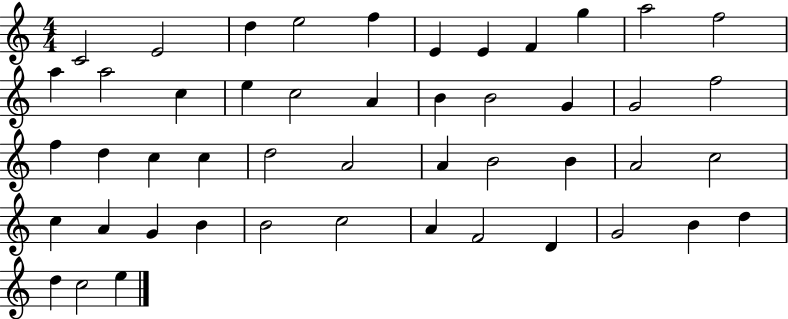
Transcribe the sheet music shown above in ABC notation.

X:1
T:
M:4/4
L:1/8
K:C
C4 E4 | d2 e4 f2 | E2 E2 F2 g2 | a4 f4 |
a2 a4 c2 | e2 c4 A2 | B2 B4 G2 | G4 f4 |
f2 d2 c2 c2 | d4 A4 | A2 B4 B2 | A4 c4 |
c2 A2 G2 B2 | B4 c4 | A2 F4 D2 | G4 B2 d2 |
d2 c4 e2 |]